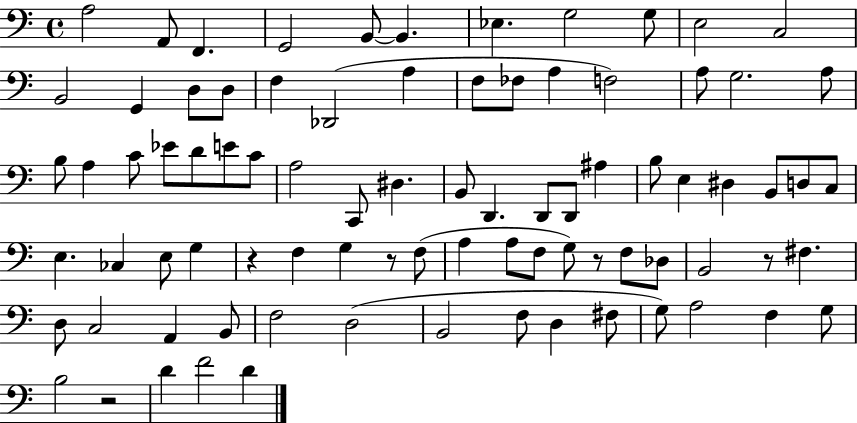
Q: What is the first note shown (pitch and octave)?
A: A3